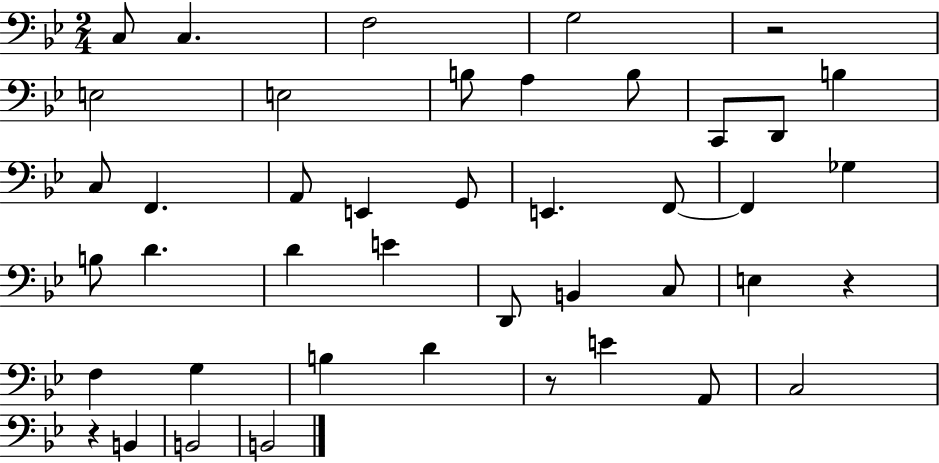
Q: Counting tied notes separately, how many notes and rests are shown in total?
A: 43